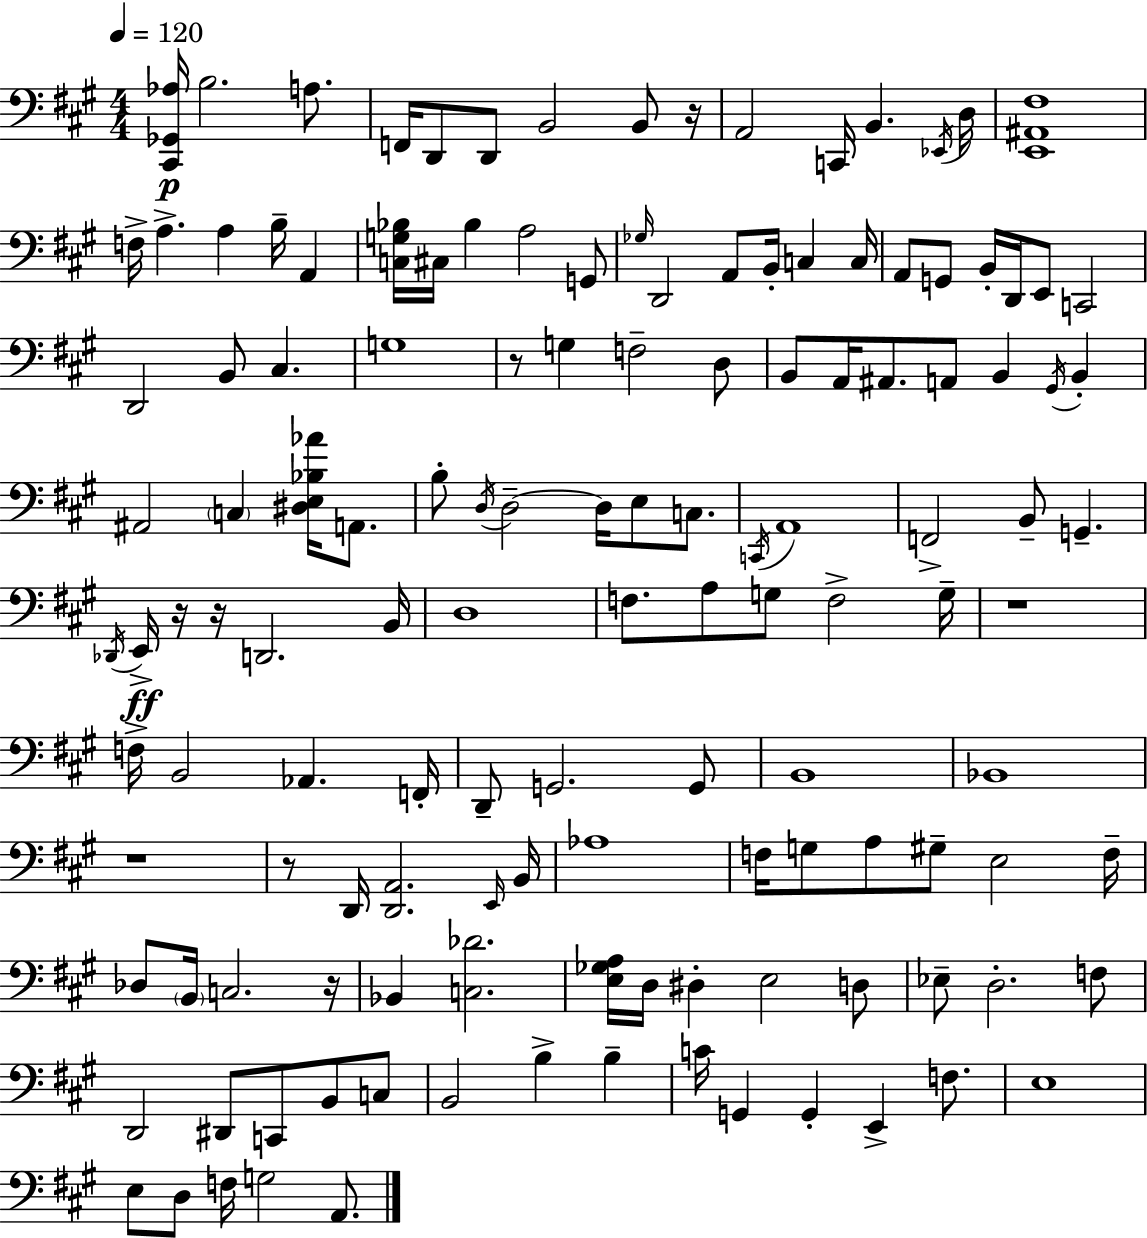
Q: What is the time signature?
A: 4/4